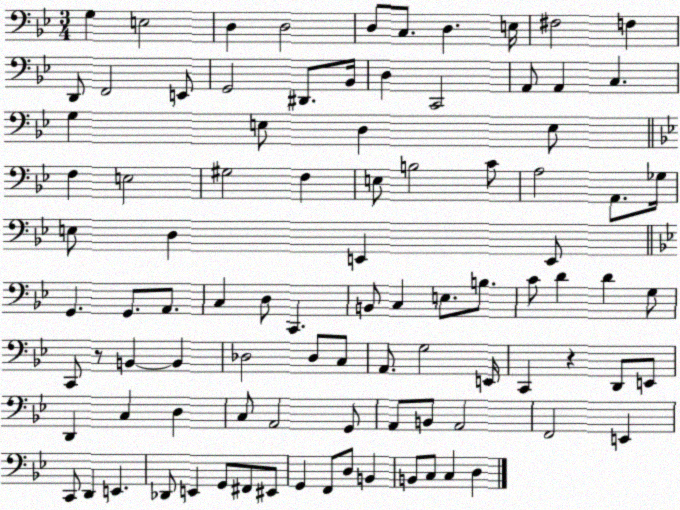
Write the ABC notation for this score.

X:1
T:
M:3/4
L:1/8
K:Bb clef=bass
G,2 =E,4 | D,2 D,4 | D, C,3/2 D,3 =E,/2 | ^F,4 =F,2 |
D,, F,,4 =E,, | G,,4 ^D,,3/2 B,,/2 | D,2 C,,4 | A,, A,,2 C,3 |
G,2 =E, D,2 =E, ||
K:Bb clef=bass
F,2 =E,4 | ^G,4 F,2 | =E, =B,4 C | A,4 A,,3/2 _G,/2 |
=E, D,2 =E,,2 =E,, ||
K:Gm clef=bass
G,,3 G,,3/2 A,,3/2 | C,2 D, C,,3 | =B,, C,2 =E,3/2 =B,3/2 | C D2 D2 G, |
C,, z =B,,2- =B,,2 | _D,4 _D, C, | A,,3/2 G,4 =E,,/2 | C,,2 z2 D,, =E,, |
D,,2 C,2 D,2 | C, A,,4 G,, | A,, =B,, A,,4 | F,,4 =E,,2 |
C,, D,,2 =E,,3 | _D,, =E,,2 G,, ^F,, ^E,, | G,,2 F,, D, =B,,2 | =B,, C, C,2 D,2 |]